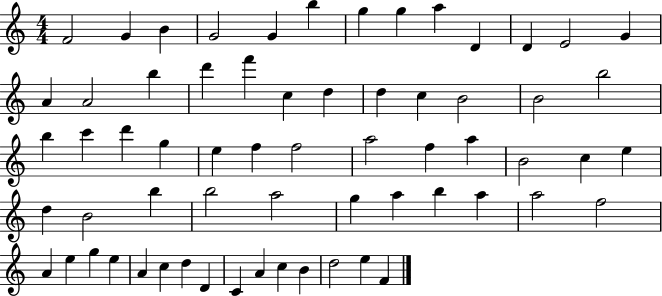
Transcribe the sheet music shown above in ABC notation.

X:1
T:
M:4/4
L:1/8
K:C
F4 G2 B2 | G4 G2 b2 | g2 g2 a2 D2 | D2 E4 G2 |
A2 A4 b2 | d'2 f'2 c2 d2 | d2 c2 B4 | B4 b4 |
b2 c'2 d'2 g2 | e2 f2 f4 | a4 f2 a2 | B4 c2 e2 |
d2 B4 b2 | b4 a4 | g2 a2 b2 a2 | a4 f4 |
A2 e2 g2 e2 | A2 c2 d2 D2 | C2 A2 c2 B2 | d4 e2 F2 |]